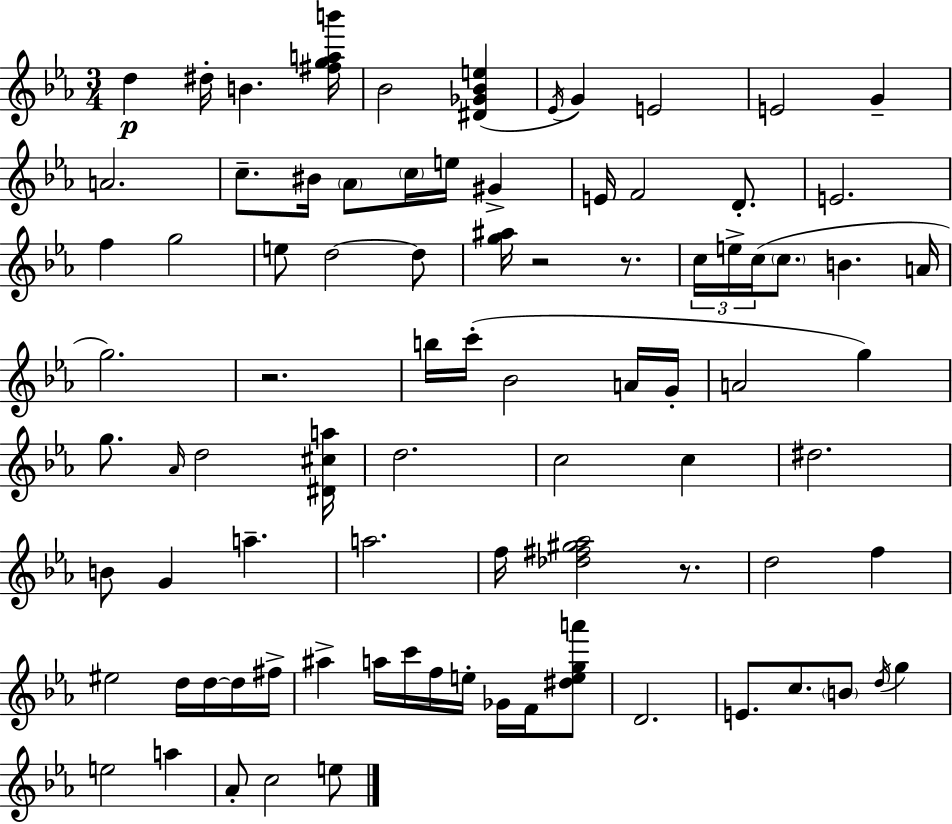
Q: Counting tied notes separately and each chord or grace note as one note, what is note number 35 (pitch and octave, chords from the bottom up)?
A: G5